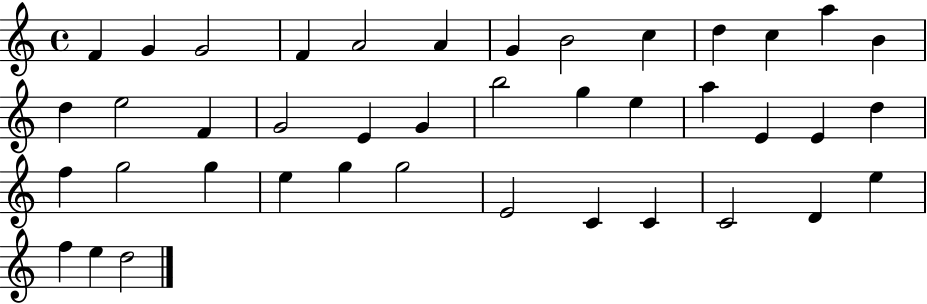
F4/q G4/q G4/h F4/q A4/h A4/q G4/q B4/h C5/q D5/q C5/q A5/q B4/q D5/q E5/h F4/q G4/h E4/q G4/q B5/h G5/q E5/q A5/q E4/q E4/q D5/q F5/q G5/h G5/q E5/q G5/q G5/h E4/h C4/q C4/q C4/h D4/q E5/q F5/q E5/q D5/h